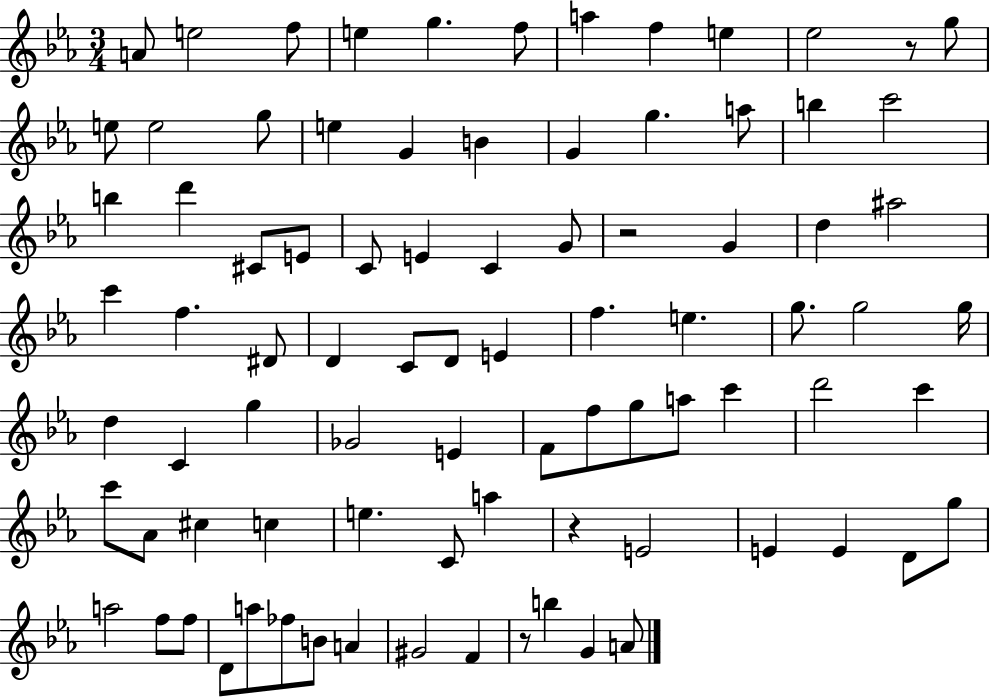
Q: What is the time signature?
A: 3/4